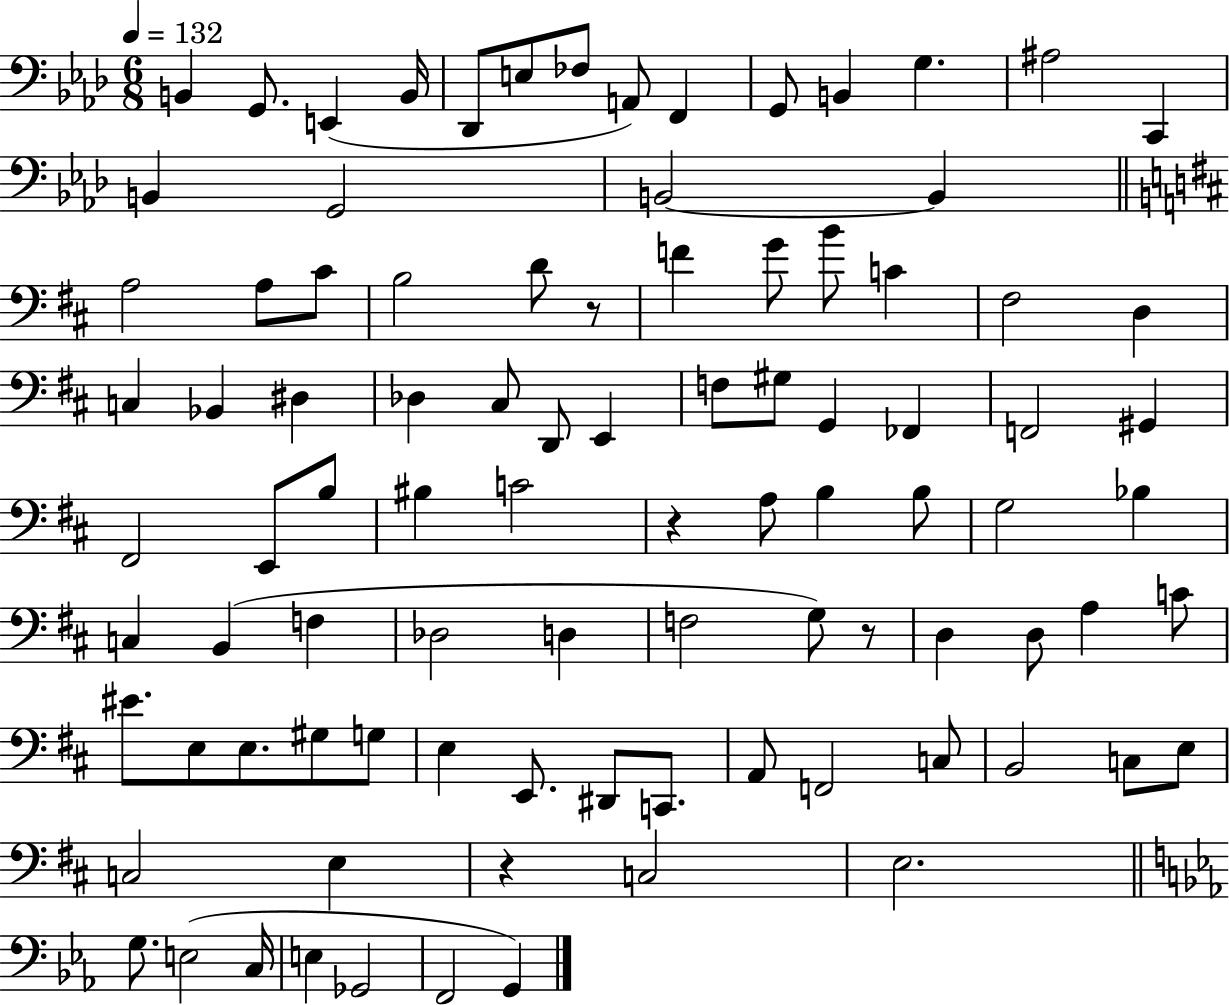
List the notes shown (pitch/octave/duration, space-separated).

B2/q G2/e. E2/q B2/s Db2/e E3/e Fb3/e A2/e F2/q G2/e B2/q G3/q. A#3/h C2/q B2/q G2/h B2/h B2/q A3/h A3/e C#4/e B3/h D4/e R/e F4/q G4/e B4/e C4/q F#3/h D3/q C3/q Bb2/q D#3/q Db3/q C#3/e D2/e E2/q F3/e G#3/e G2/q Fb2/q F2/h G#2/q F#2/h E2/e B3/e B#3/q C4/h R/q A3/e B3/q B3/e G3/h Bb3/q C3/q B2/q F3/q Db3/h D3/q F3/h G3/e R/e D3/q D3/e A3/q C4/e E#4/e. E3/e E3/e. G#3/e G3/e E3/q E2/e. D#2/e C2/e. A2/e F2/h C3/e B2/h C3/e E3/e C3/h E3/q R/q C3/h E3/h. G3/e. E3/h C3/s E3/q Gb2/h F2/h G2/q